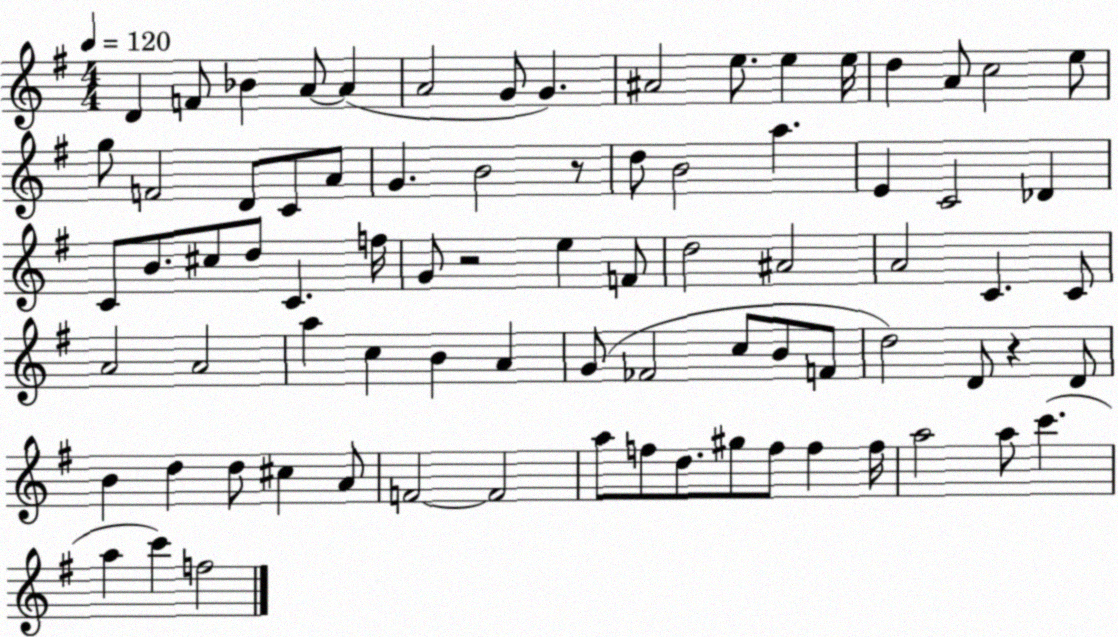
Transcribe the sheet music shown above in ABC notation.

X:1
T:
M:4/4
L:1/8
Q:1/4=120
K:G
D2 =F _B2 A- (A2 | A4 G G3) | ^A4 e3/2 e2 e/2 | d2 A c4 e |
g =F4 D C A | G3 B4 z | d B4 a3 | E2 C4 _D2 |
C B3/2 ^c d =C3 =f/2 | G z4 e2 =F | d4 ^A4 | A4 C3 C |
A4 A4 | a2 c2 B2 A2 | (G _F4 c B =F | d4) D z2 D |
B2 d2 d ^c2 A | =F4- =F4 | a =f d3/2 ^g =f =f2 =f/2 | a4 a (c'3 |
a2 c'2) =f4 |]